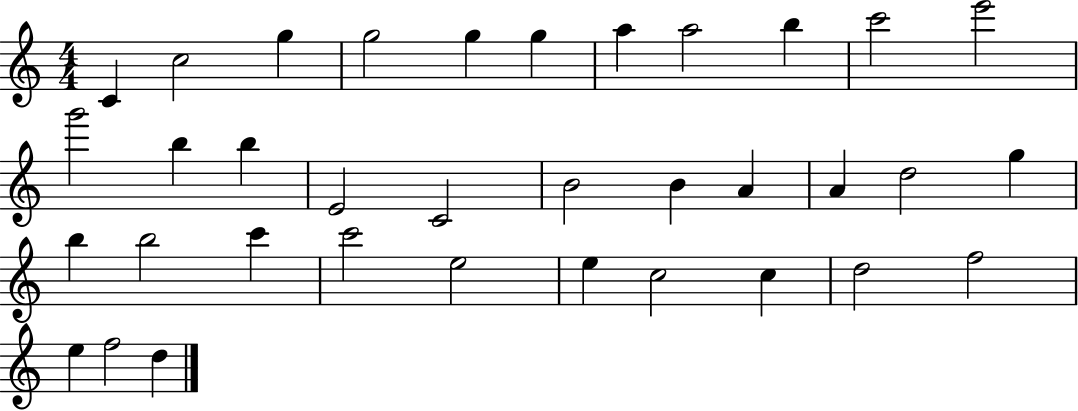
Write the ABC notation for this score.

X:1
T:
M:4/4
L:1/8
K:C
C2 c4 g2 | g4 g2 g2 | a2 a4 b2 | c'4 e'4 |
g'4 b2 b2 | E4 C4 | B4 B2 A2 | A2 d4 g2 |
b2 b4 c'2 | c'4 e4 | e2 c4 c2 | d4 f4 |
e2 f4 d2 |]